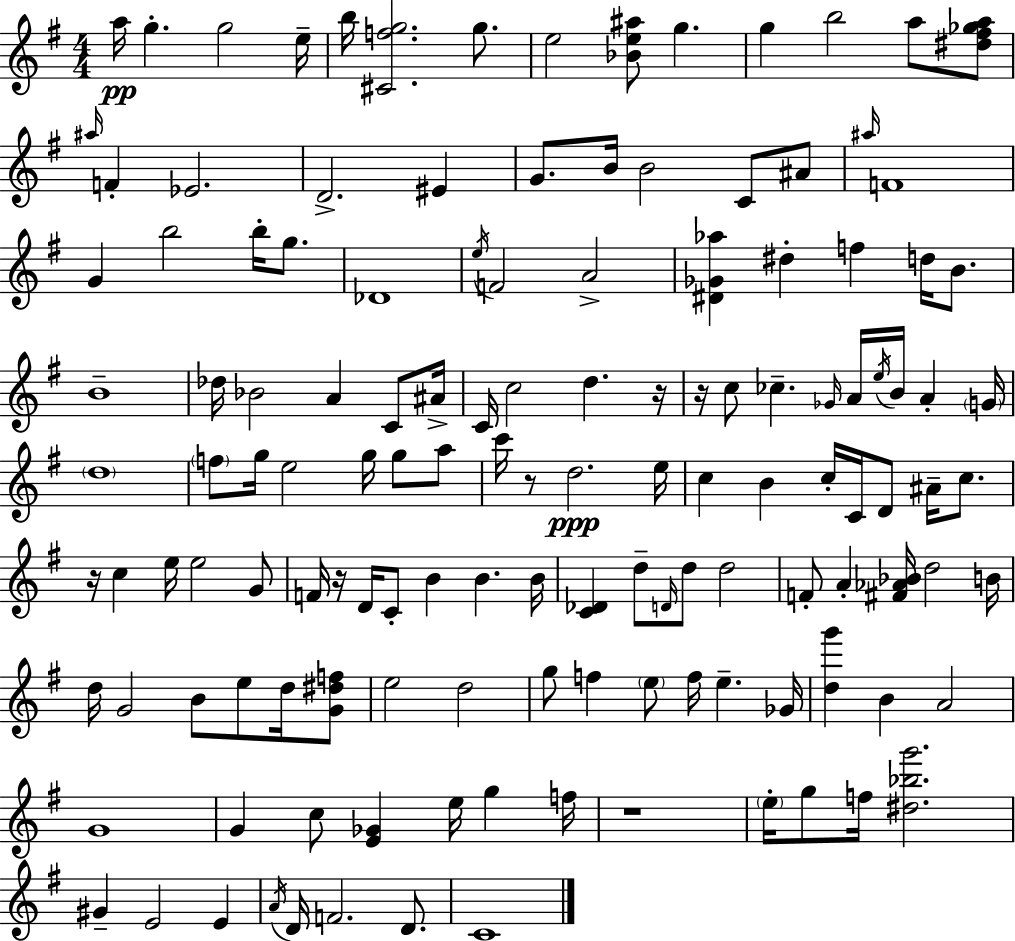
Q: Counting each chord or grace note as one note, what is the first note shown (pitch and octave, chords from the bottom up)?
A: A5